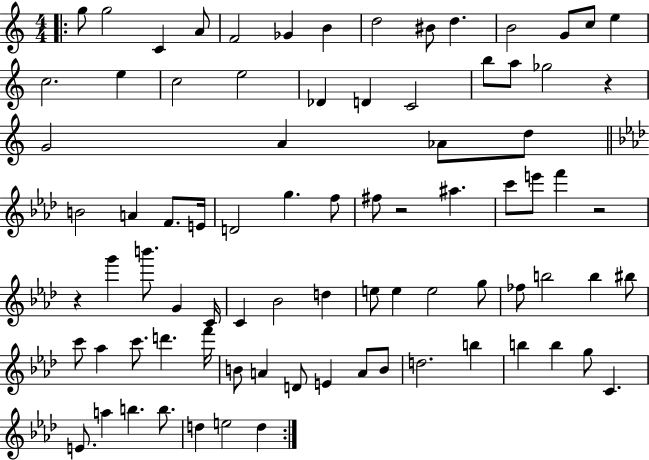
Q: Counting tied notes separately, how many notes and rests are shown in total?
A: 83